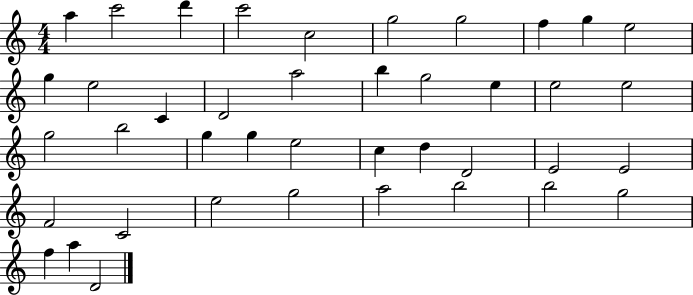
A5/q C6/h D6/q C6/h C5/h G5/h G5/h F5/q G5/q E5/h G5/q E5/h C4/q D4/h A5/h B5/q G5/h E5/q E5/h E5/h G5/h B5/h G5/q G5/q E5/h C5/q D5/q D4/h E4/h E4/h F4/h C4/h E5/h G5/h A5/h B5/h B5/h G5/h F5/q A5/q D4/h